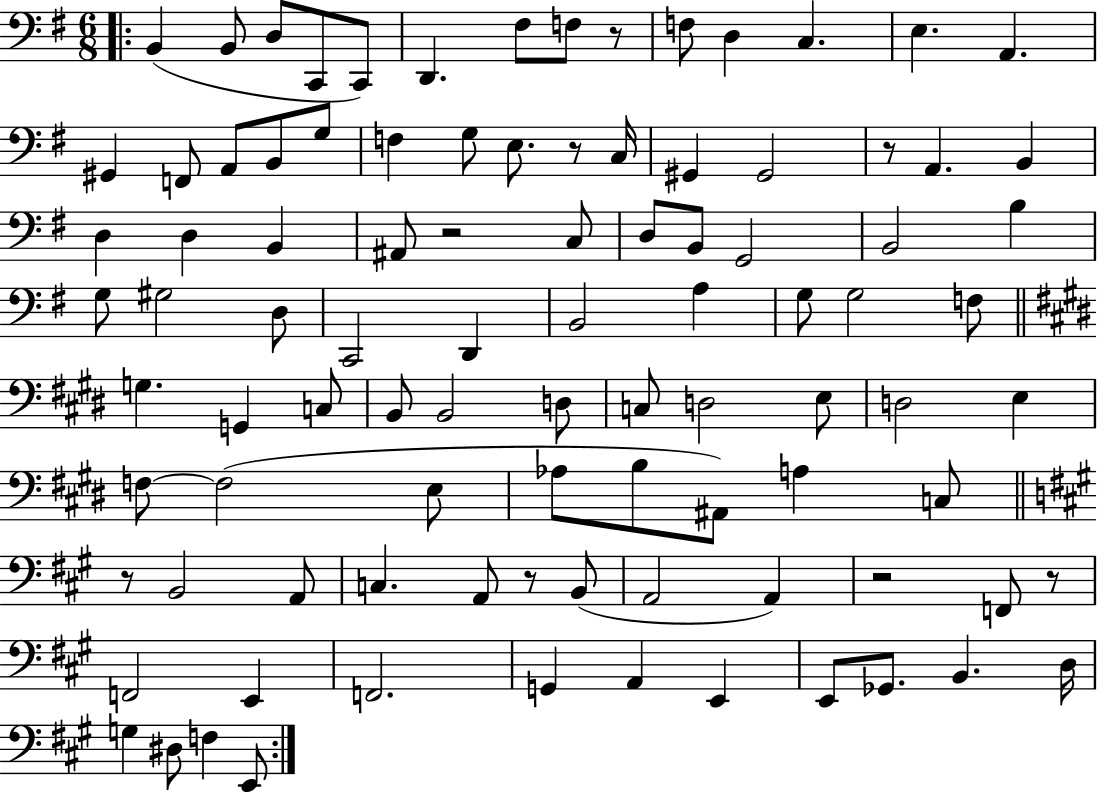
B2/q B2/e D3/e C2/e C2/e D2/q. F#3/e F3/e R/e F3/e D3/q C3/q. E3/q. A2/q. G#2/q F2/e A2/e B2/e G3/e F3/q G3/e E3/e. R/e C3/s G#2/q G#2/h R/e A2/q. B2/q D3/q D3/q B2/q A#2/e R/h C3/e D3/e B2/e G2/h B2/h B3/q G3/e G#3/h D3/e C2/h D2/q B2/h A3/q G3/e G3/h F3/e G3/q. G2/q C3/e B2/e B2/h D3/e C3/e D3/h E3/e D3/h E3/q F3/e F3/h E3/e Ab3/e B3/e A#2/e A3/q C3/e R/e B2/h A2/e C3/q. A2/e R/e B2/e A2/h A2/q R/h F2/e R/e F2/h E2/q F2/h. G2/q A2/q E2/q E2/e Gb2/e. B2/q. D3/s G3/q D#3/e F3/q E2/e